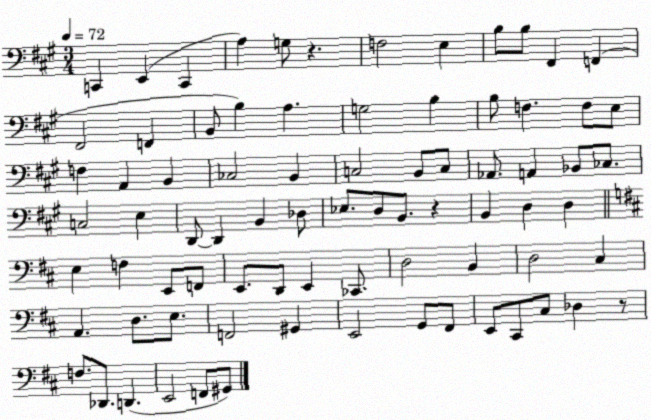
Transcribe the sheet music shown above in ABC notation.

X:1
T:
M:3/4
L:1/8
Q:1/4=72
K:A clef=bass
=C,,2 (E,,2 =C,,2 | A,2) =G, z3 | =F,4 E,2 | B, B, F,,2 (=F,,2 |
F,,4 =F,,2 | B,, B,2) A,3 | =G,4 B,2 | B, =F,3 =F, E, |
=F,2 A,,2 B,,2 | _C,4 B,,2 | =C,4 B,, =C, | _A,,3/2 =A,,2 _B,, _C,3/2 |
=C,4 E,2 | D,,- D,,2 B,,2 _D, | _E,3/2 D, B,,3/2 z2 | B,,2 D,2 D,2 ||
K:D clef=bass
E,2 =F,2 E,, =F,, | E,,3/2 D,, E,,2 _C,,3/2 | D,4 B,,2 | D,4 C,2 |
A,,3 D,3/2 E,3/2 | =F,,4 ^G,,2 | E,,4 G,, F,, | E,, C,, C, _D,2 z |
=F,3/2 _D,,3/2 (=D,,3 | E,,4 =F,, ^G,,) |]